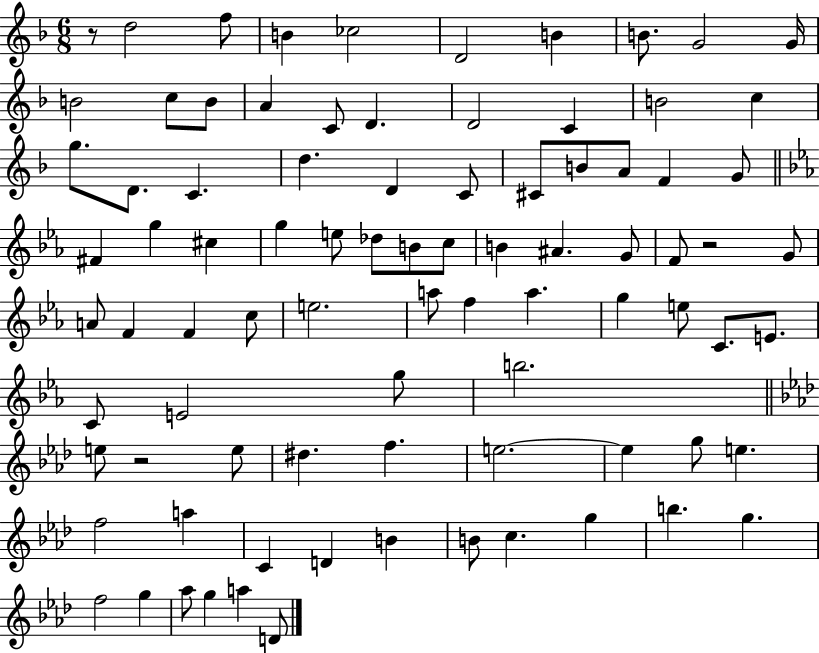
R/e D5/h F5/e B4/q Cb5/h D4/h B4/q B4/e. G4/h G4/s B4/h C5/e B4/e A4/q C4/e D4/q. D4/h C4/q B4/h C5/q G5/e. D4/e. C4/q. D5/q. D4/q C4/e C#4/e B4/e A4/e F4/q G4/e F#4/q G5/q C#5/q G5/q E5/e Db5/e B4/e C5/e B4/q A#4/q. G4/e F4/e R/h G4/e A4/e F4/q F4/q C5/e E5/h. A5/e F5/q A5/q. G5/q E5/e C4/e. E4/e. C4/e E4/h G5/e B5/h. E5/e R/h E5/e D#5/q. F5/q. E5/h. E5/q G5/e E5/q. F5/h A5/q C4/q D4/q B4/q B4/e C5/q. G5/q B5/q. G5/q. F5/h G5/q Ab5/e G5/q A5/q D4/e